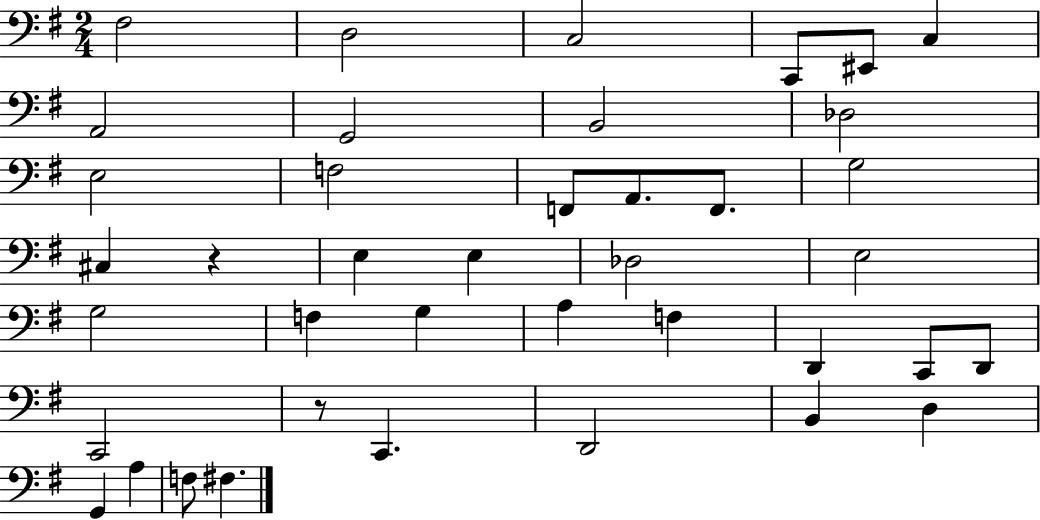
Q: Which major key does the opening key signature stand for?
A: G major